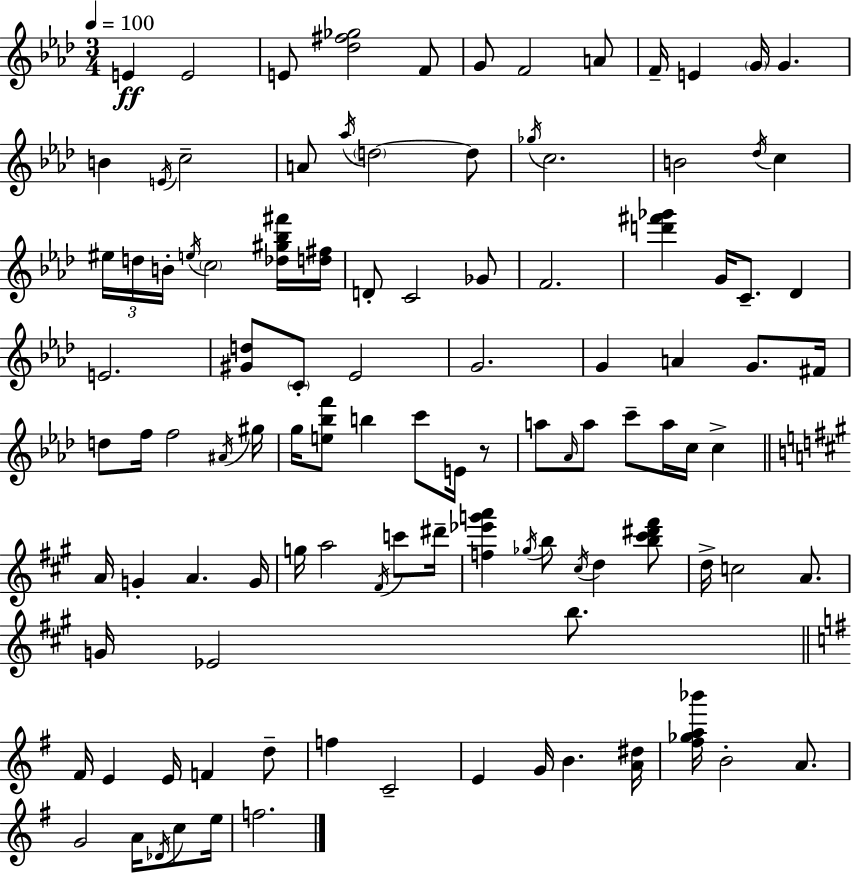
E4/q E4/h E4/e [Db5,F#5,Gb5]/h F4/e G4/e F4/h A4/e F4/s E4/q G4/s G4/q. B4/q {E4/s} C5/h A4/e {Ab5/s} D5/h D5/e {Gb5/s} C5/h. B4/h {Db5/s} C5/q 3(E#5/s D5/s B4/s) {E5/s} C5/h [Db5,G#5,Bb5,F#6]/s [D5,F#5]/s D4/e C4/h Gb4/e F4/h. [D6,F#6,Gb6]/q G4/s C4/e. Db4/q E4/h. [G#4,D5]/e C4/e Eb4/h G4/h. G4/q A4/q G4/e. F#4/s D5/e F5/s F5/h {A#4/s} G#5/s G5/s [E5,Bb5,F6]/e B5/q C6/e E4/s R/e A5/e {Ab4/s} A5/e C6/e A5/s C5/s C5/q A4/s G4/q A4/q. G4/s G5/s A5/h {F#4/s} C6/e D#6/s [F5,Eb6,G6,A6]/q {Gb5/s} B5/e {C#5/s} D5/q [B5,C#6,D#6,F#6]/e D5/s C5/h A4/e. G4/s Eb4/h B5/e. F#4/s E4/q E4/s F4/q D5/e F5/q C4/h E4/q G4/s B4/q. [A4,D#5]/s [F#5,Gb5,A5,Bb6]/s B4/h A4/e. G4/h A4/s {Db4/s} C5/e E5/s F5/h.